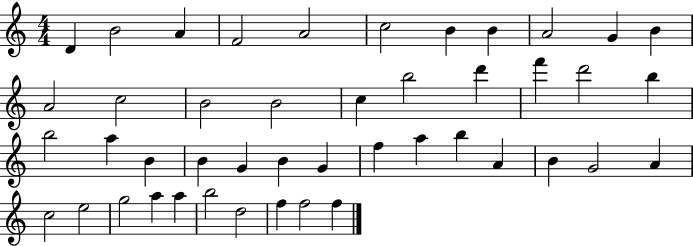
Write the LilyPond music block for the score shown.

{
  \clef treble
  \numericTimeSignature
  \time 4/4
  \key c \major
  d'4 b'2 a'4 | f'2 a'2 | c''2 b'4 b'4 | a'2 g'4 b'4 | \break a'2 c''2 | b'2 b'2 | c''4 b''2 d'''4 | f'''4 d'''2 b''4 | \break b''2 a''4 b'4 | b'4 g'4 b'4 g'4 | f''4 a''4 b''4 a'4 | b'4 g'2 a'4 | \break c''2 e''2 | g''2 a''4 a''4 | b''2 d''2 | f''4 f''2 f''4 | \break \bar "|."
}